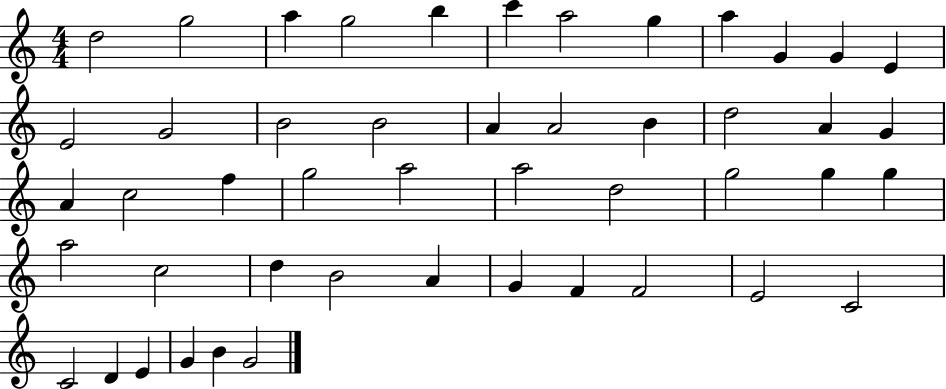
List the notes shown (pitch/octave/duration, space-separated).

D5/h G5/h A5/q G5/h B5/q C6/q A5/h G5/q A5/q G4/q G4/q E4/q E4/h G4/h B4/h B4/h A4/q A4/h B4/q D5/h A4/q G4/q A4/q C5/h F5/q G5/h A5/h A5/h D5/h G5/h G5/q G5/q A5/h C5/h D5/q B4/h A4/q G4/q F4/q F4/h E4/h C4/h C4/h D4/q E4/q G4/q B4/q G4/h